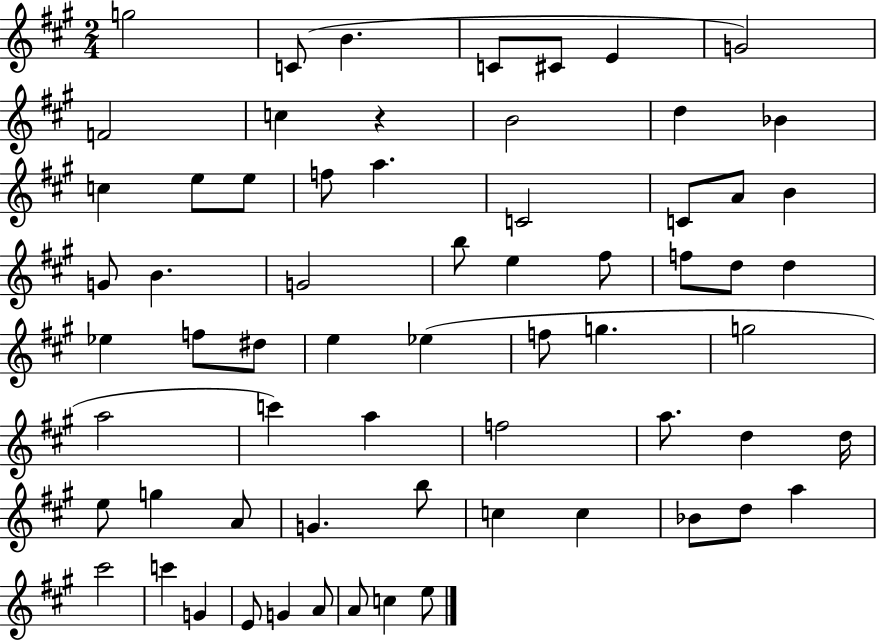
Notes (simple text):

G5/h C4/e B4/q. C4/e C#4/e E4/q G4/h F4/h C5/q R/q B4/h D5/q Bb4/q C5/q E5/e E5/e F5/e A5/q. C4/h C4/e A4/e B4/q G4/e B4/q. G4/h B5/e E5/q F#5/e F5/e D5/e D5/q Eb5/q F5/e D#5/e E5/q Eb5/q F5/e G5/q. G5/h A5/h C6/q A5/q F5/h A5/e. D5/q D5/s E5/e G5/q A4/e G4/q. B5/e C5/q C5/q Bb4/e D5/e A5/q C#6/h C6/q G4/q E4/e G4/q A4/e A4/e C5/q E5/e